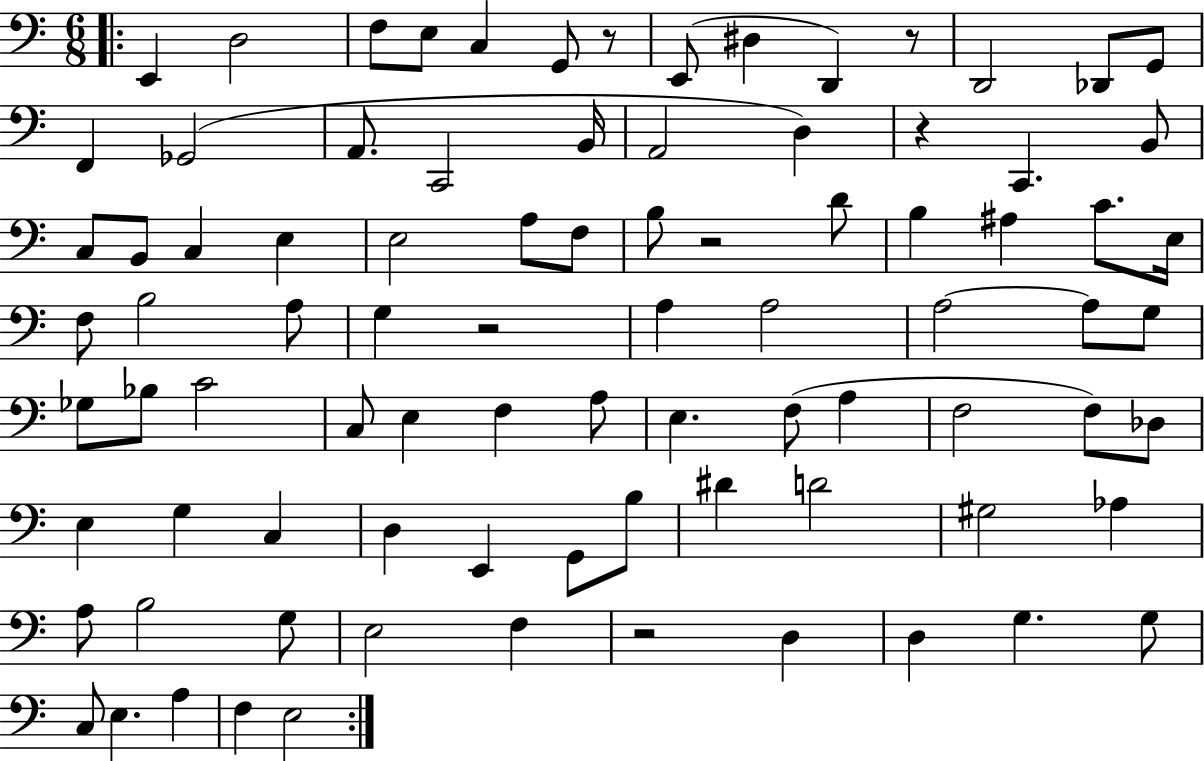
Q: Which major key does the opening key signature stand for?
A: C major